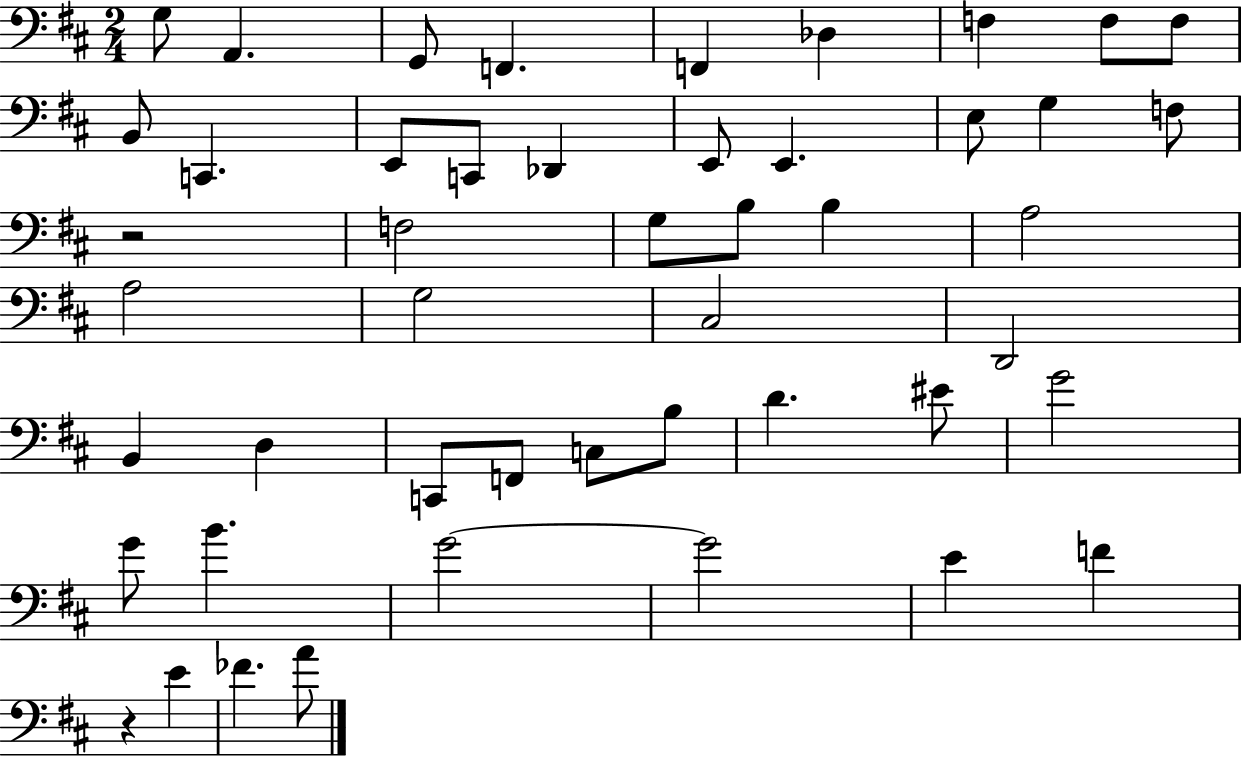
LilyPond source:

{
  \clef bass
  \numericTimeSignature
  \time 2/4
  \key d \major
  g8 a,4. | g,8 f,4. | f,4 des4 | f4 f8 f8 | \break b,8 c,4. | e,8 c,8 des,4 | e,8 e,4. | e8 g4 f8 | \break r2 | f2 | g8 b8 b4 | a2 | \break a2 | g2 | cis2 | d,2 | \break b,4 d4 | c,8 f,8 c8 b8 | d'4. eis'8 | g'2 | \break g'8 b'4. | g'2~ | g'2 | e'4 f'4 | \break r4 e'4 | fes'4. a'8 | \bar "|."
}